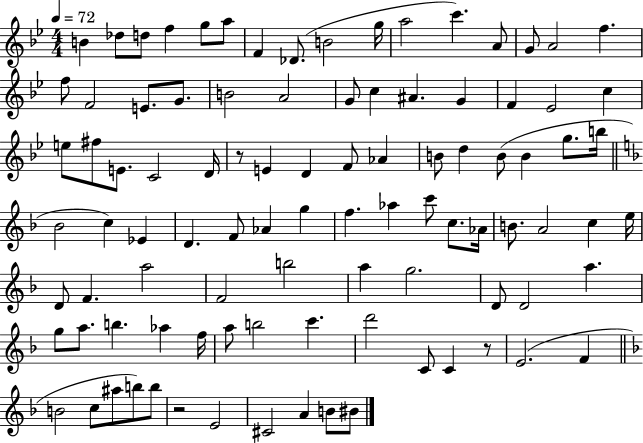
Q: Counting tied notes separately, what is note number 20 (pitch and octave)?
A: G4